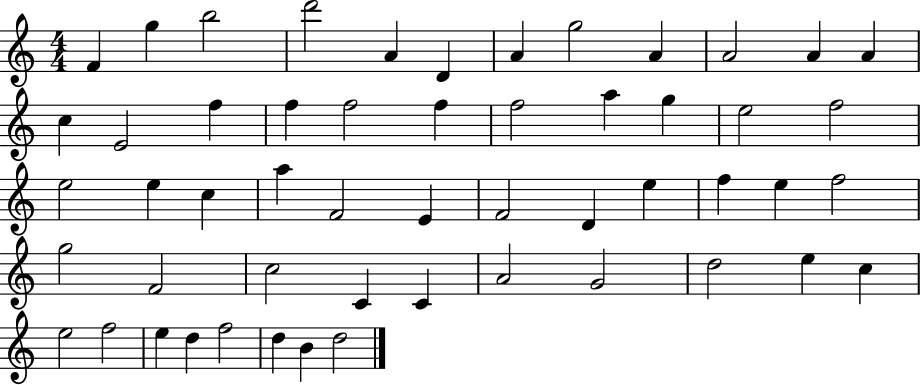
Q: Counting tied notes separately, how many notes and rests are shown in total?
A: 53